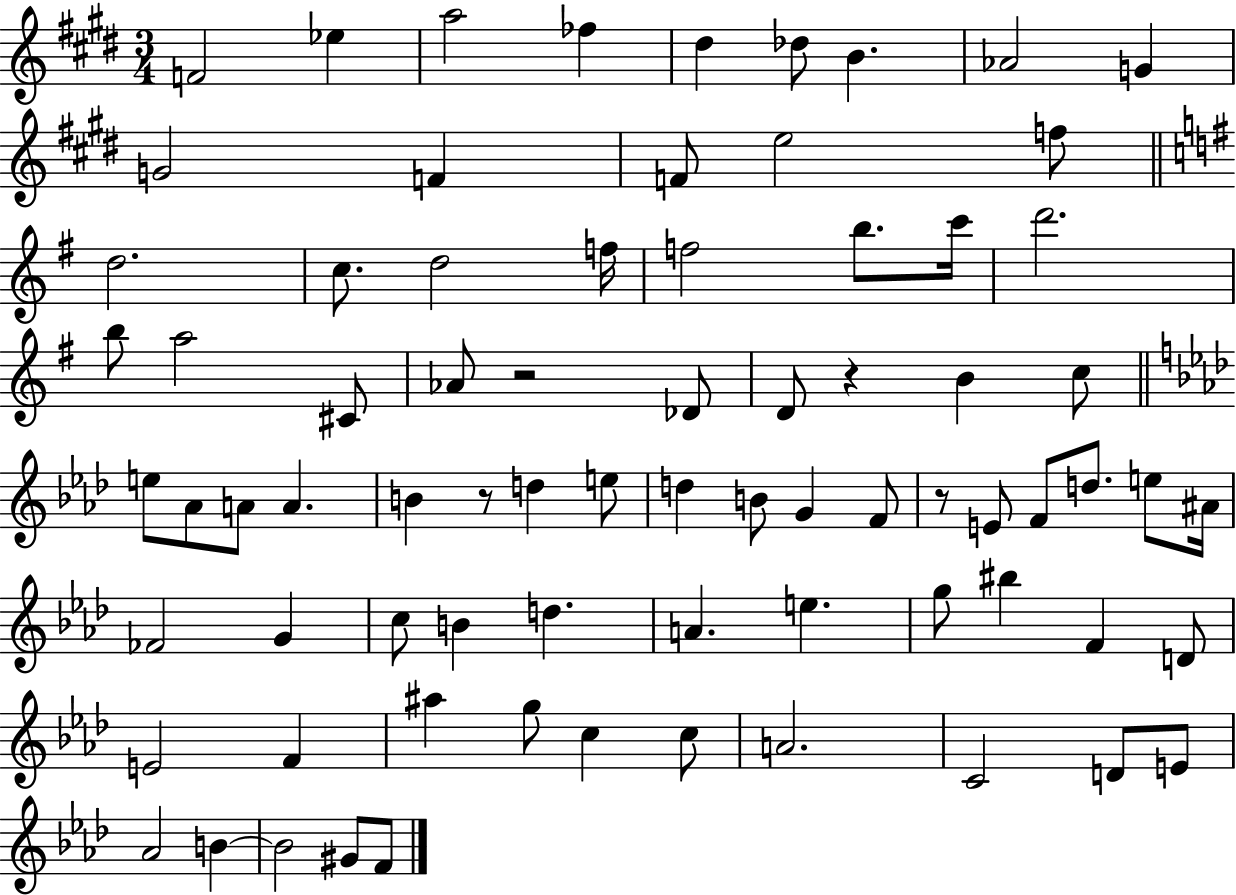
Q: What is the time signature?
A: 3/4